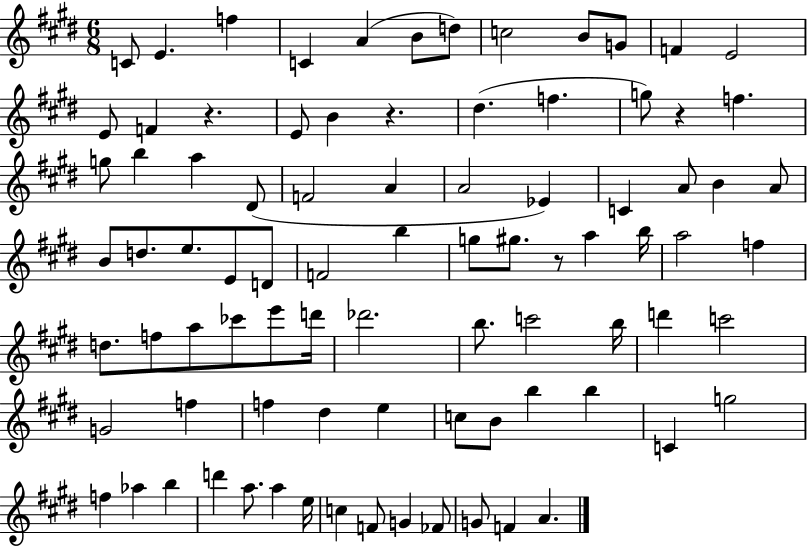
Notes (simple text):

C4/e E4/q. F5/q C4/q A4/q B4/e D5/e C5/h B4/e G4/e F4/q E4/h E4/e F4/q R/q. E4/e B4/q R/q. D#5/q. F5/q. G5/e R/q F5/q. G5/e B5/q A5/q D#4/e F4/h A4/q A4/h Eb4/q C4/q A4/e B4/q A4/e B4/e D5/e. E5/e. E4/e D4/e F4/h B5/q G5/e G#5/e. R/e A5/q B5/s A5/h F5/q D5/e. F5/e A5/e Cb6/e E6/e D6/s Db6/h. B5/e. C6/h B5/s D6/q C6/h G4/h F5/q F5/q D#5/q E5/q C5/e B4/e B5/q B5/q C4/q G5/h F5/q Ab5/q B5/q D6/q A5/e. A5/q E5/s C5/q F4/e G4/q Fb4/e G4/e F4/q A4/q.